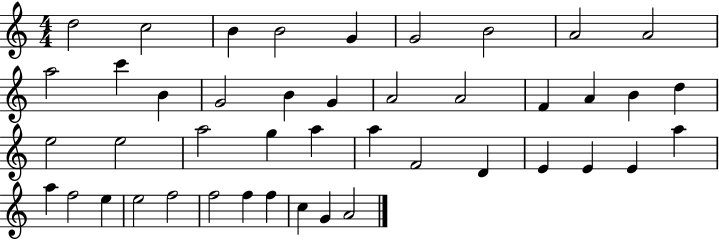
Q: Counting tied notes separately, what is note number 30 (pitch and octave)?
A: E4